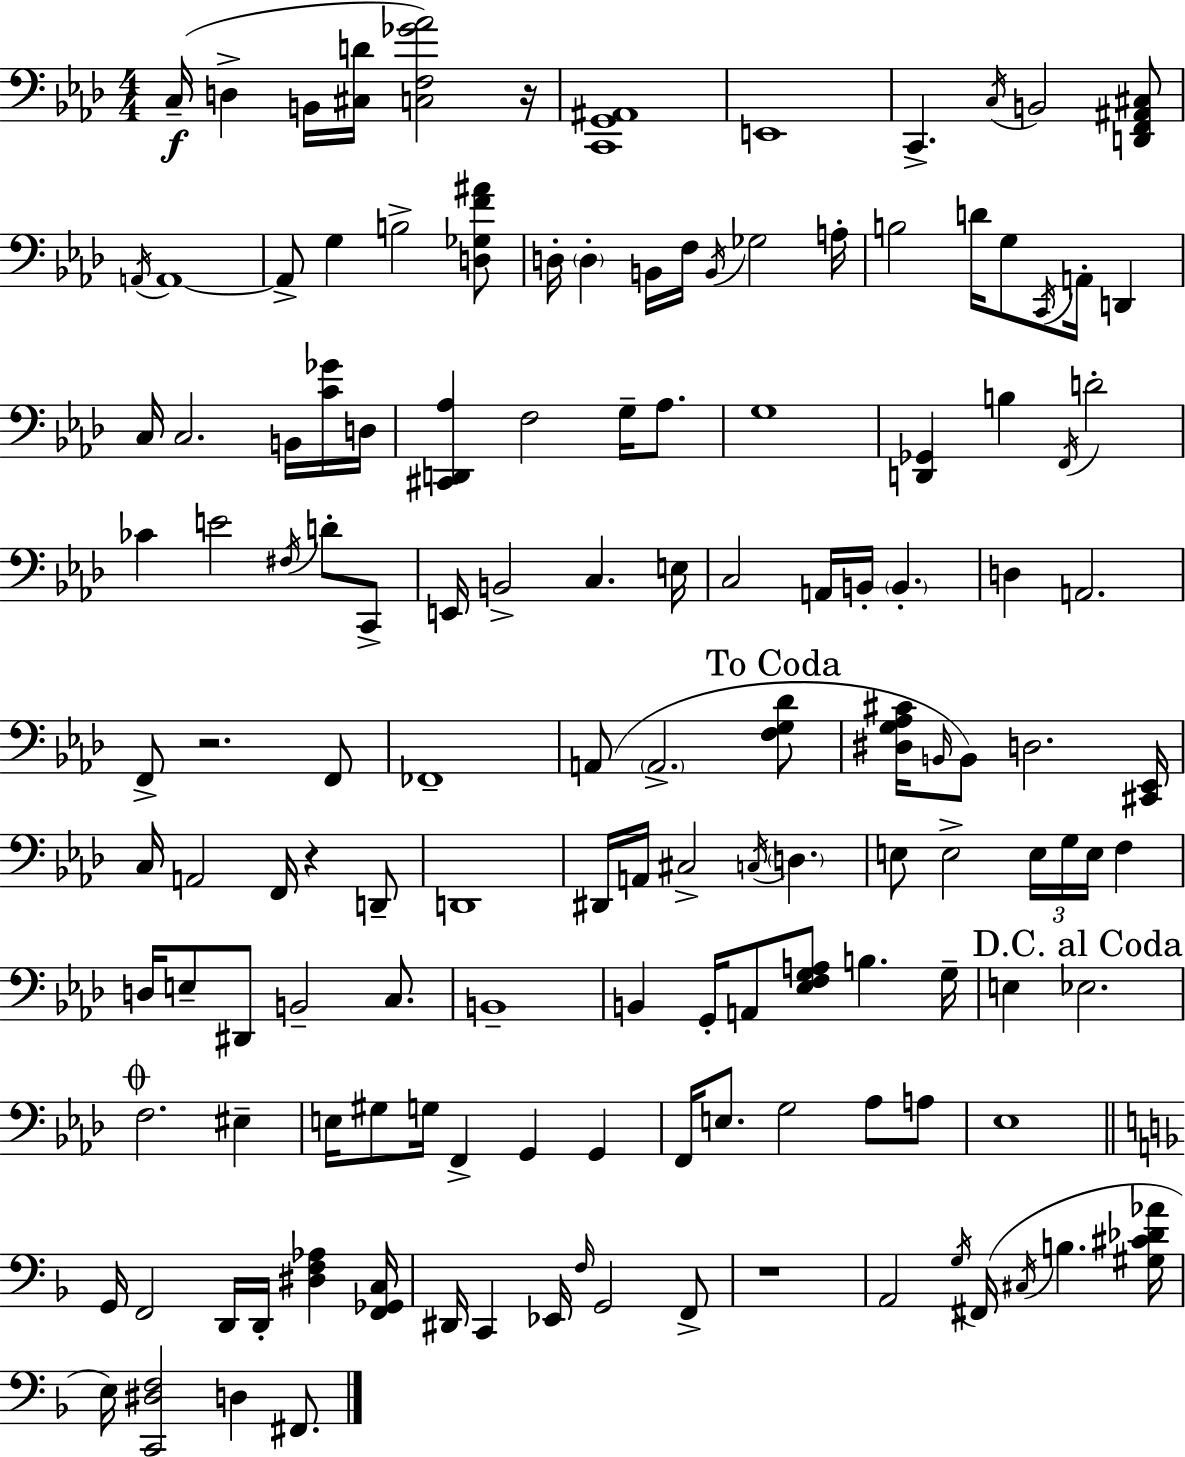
X:1
T:
M:4/4
L:1/8
K:Ab clef=bass
(!f!!tenuto!C,/2 !accent!=D,2 =B,,/2 [^C,=D]/2 [=C,F,_GA]4) z/2 | [C,,G,,^A,,]8 | =E,,8 | !accent!C,,3 {/C,/2} =B,,4 [=D,,F,,^A,,^C,] |
{/=A,,/2} =A,,8- | !accent!=A,, G,2 !accent!=B,4 [=D,_G,F^A] | .=D,/2 .=D,2 =B,,/2 F,/2 {/=B,,/2} _G,4 .=A,/2 | =B,4 =D/2 G, {/C,,/2} .=A,,/2 =D,,2 |
C,/2 C,6 =B,,/2 [C_G]/2 =D,/2 | [^C,,=D,,A,]2 F,4 !tenuto!G,/2 A,3/2 | G,8 | [=D,,_G,,]2 =B,2 {/F,,/2} .=D4 |
_C2 =E4 {/^F,/2} .=D !accent!=C,, | =E,,/2 !accent!=B,,4 C,3 =E,/2 | C,4 =A,,/2 .=B,,/2 .=B,,3 | =D,2 =A,,6 |
!accent!F,, z6 F,, | !tenuto!_F,,8 | (=A,, !accent!=A,,6 [F,G,D] "^To Coda"| [^D,G,A,^C]/2 {=B,,/2} =B,,) =D,6 [^C,,E,,]/2 |
C,/2 =A,,4 F,,/2 z2 !tenuto!=D,, | =D,,8 | ^D,,/2 =A,,/2 !accent!^C,4 {/=C,/2} =D,3 | =E, !accent!=E,4 (3=E,/2 G,/2 =E,/2 F,2 |
=D,/2 !tenuto!=E, ^D,, !tenuto!=B,,4 C,3/2 | !tenuto!=B,,8 | =B,,2 .G,,/2 =A,, [E,F,G,=A,] =B,3 !tenuto!G,/2 | =E,2 _E,6 "^D.C. al Coda"|
!coda!F,6 !tenuto!^E,2 | =E,/2 ^G, =G,/2 !accent!F,,2 =G,,2 =G,,2 | F,,/2 =E,3/2 G,4 A, =A, | E,8 ||
K:F clef=bass
G,,/2 F,,4 D,,/2 .D,,/2 [^D,F,_A,]2 [F,,_G,,C,]/2 | ^D,,/2 C,,2 _E,,/2 {F,/2} G,,4 !accent!F,, | z8 | A,,4 {/G,/2} (^F,,/2 {/^C,/2} =B,3 [^G,^C_D_A]/2 |
E,/2) [C,,^D,F,]4 =D,2 ^F,,3/2 |]